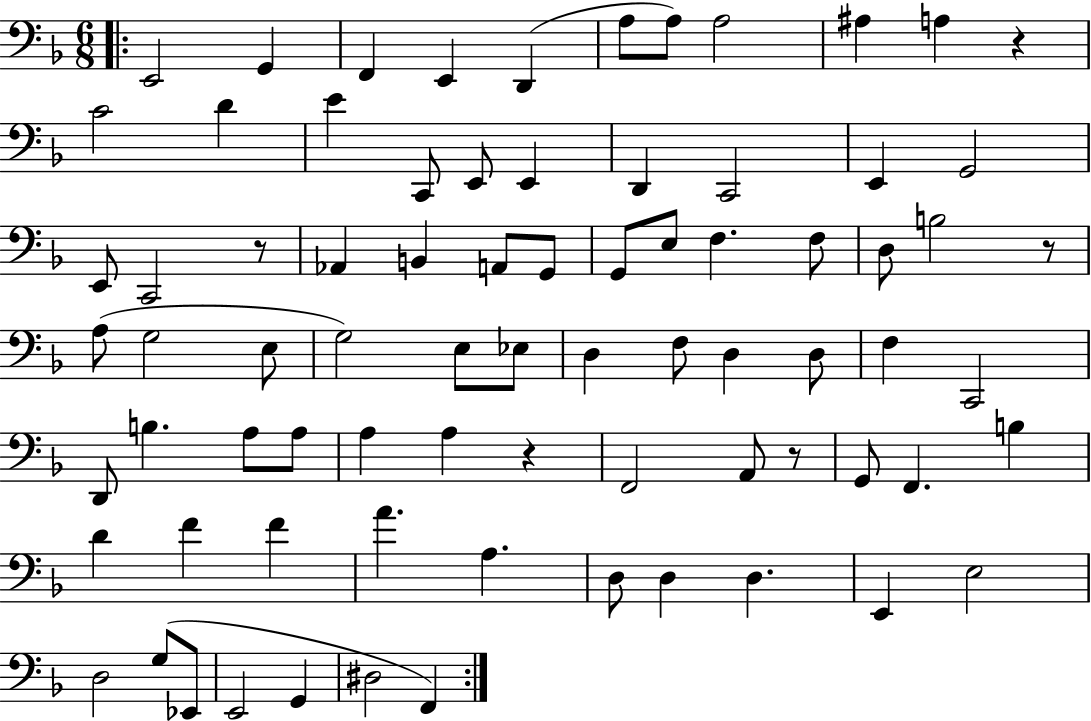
X:1
T:
M:6/8
L:1/8
K:F clef=bass
|: E,,4 G,,2 | F,,2 E,,2 (D,,2 | A, A,) A,4 | ^A,2 =A,2 z2 |
C4 D2 | E2 C,, E,, E,,2 | D,,2 C,,4 | E,,2 G,,4 |
E,, C,,4 z | _A,,2 =B,,2 =A,, G,, | G,, E, F,3 F, | D, =B,4 z |
(A, G,4 E, | G,4) E, _E, | D,2 F, D,2 D, | F,2 C,,4 |
D,, =B,3 A, A, | A,2 A,2 z2 | F,,4 A,, z | G,, F,,3 =B,2 |
D2 F2 F2 | A3 A,3 | D, D,2 D,3 | E,,2 E,4 |
D,4 (G, _E,, | E,,4 G,,2 | ^D,4 F,,2) :|